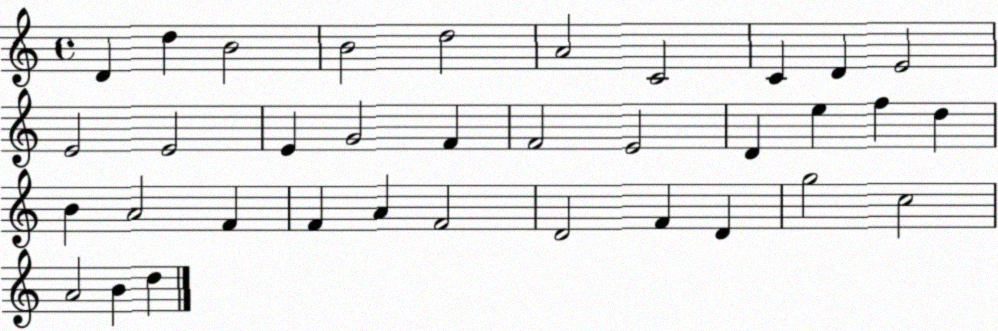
X:1
T:
M:C
L:1/8
K:C
D2 d2 B4 | B4 d4 | A4 C4 | C2 D2 E4 |
E4 E4 | E2 G4 F2 | F4 E4 | D2 e2 f2 d2 |
B2 A4 F2 | F2 A2 F4 | D4 F2 D2 | g4 c4 |
A4 B2 d2 |]